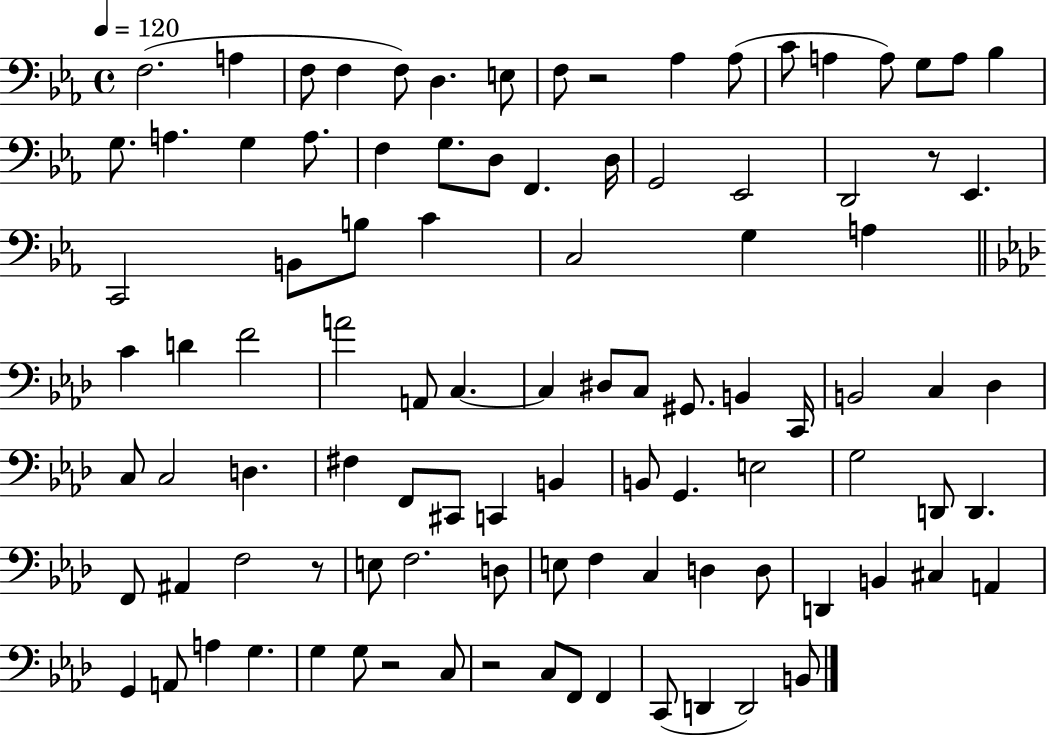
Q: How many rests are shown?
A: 5